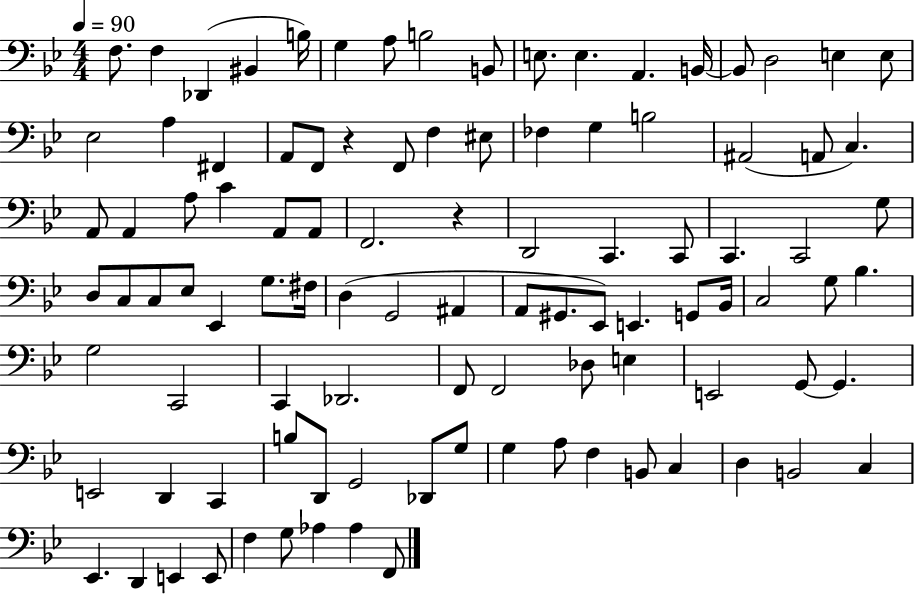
F3/e. F3/q Db2/q B#2/q B3/s G3/q A3/e B3/h B2/e E3/e. E3/q. A2/q. B2/s B2/e D3/h E3/q E3/e Eb3/h A3/q F#2/q A2/e F2/e R/q F2/e F3/q E#3/e Fb3/q G3/q B3/h A#2/h A2/e C3/q. A2/e A2/q A3/e C4/q A2/e A2/e F2/h. R/q D2/h C2/q. C2/e C2/q. C2/h G3/e D3/e C3/e C3/e Eb3/e Eb2/q G3/e. F#3/s D3/q G2/h A#2/q A2/e G#2/e. Eb2/e E2/q. G2/e Bb2/s C3/h G3/e Bb3/q. G3/h C2/h C2/q Db2/h. F2/e F2/h Db3/e E3/q E2/h G2/e G2/q. E2/h D2/q C2/q B3/e D2/e G2/h Db2/e G3/e G3/q A3/e F3/q B2/e C3/q D3/q B2/h C3/q Eb2/q. D2/q E2/q E2/e F3/q G3/e Ab3/q Ab3/q F2/e